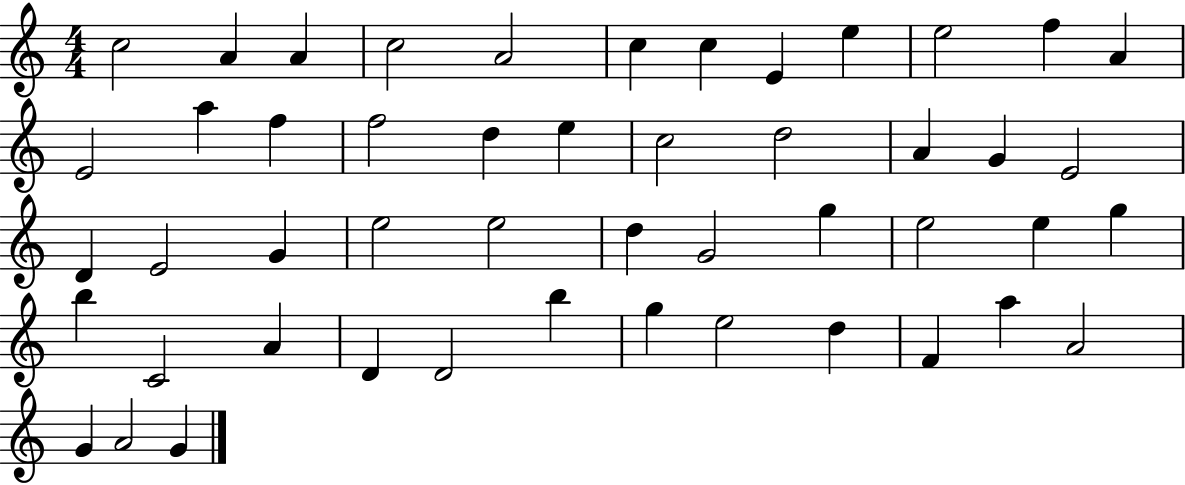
X:1
T:
M:4/4
L:1/8
K:C
c4 A2 A2 | c4 A4 | c2 c2 E2 e2 | e4 f2 A2 |
E4 a2 f2 | f4 d2 e2 | c4 d4 | A2 G2 E4 |
D2 E4 G2 | e4 e4 | d2 G4 g2 | e4 e2 g2 |
b2 C4 A2 | D2 D4 b2 | g2 e4 d2 | F2 a2 A4 |
G2 A4 G2 |]